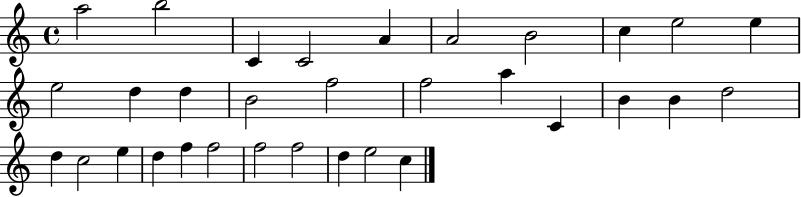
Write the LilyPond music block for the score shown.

{
  \clef treble
  \time 4/4
  \defaultTimeSignature
  \key c \major
  a''2 b''2 | c'4 c'2 a'4 | a'2 b'2 | c''4 e''2 e''4 | \break e''2 d''4 d''4 | b'2 f''2 | f''2 a''4 c'4 | b'4 b'4 d''2 | \break d''4 c''2 e''4 | d''4 f''4 f''2 | f''2 f''2 | d''4 e''2 c''4 | \break \bar "|."
}